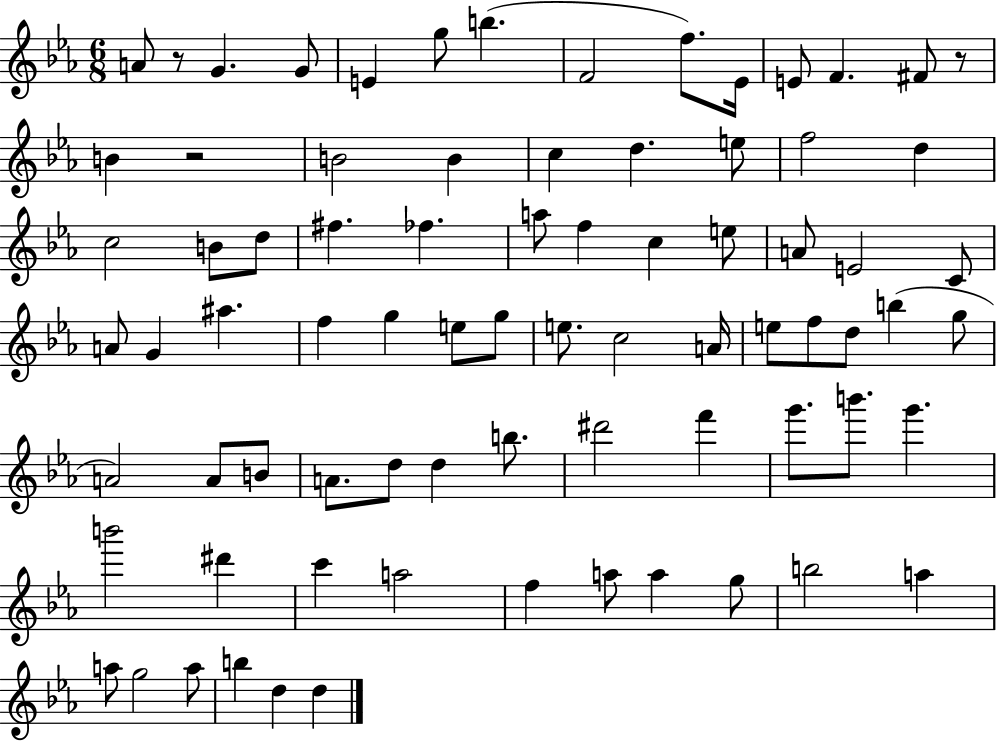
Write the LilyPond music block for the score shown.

{
  \clef treble
  \numericTimeSignature
  \time 6/8
  \key ees \major
  a'8 r8 g'4. g'8 | e'4 g''8 b''4.( | f'2 f''8.) ees'16 | e'8 f'4. fis'8 r8 | \break b'4 r2 | b'2 b'4 | c''4 d''4. e''8 | f''2 d''4 | \break c''2 b'8 d''8 | fis''4. fes''4. | a''8 f''4 c''4 e''8 | a'8 e'2 c'8 | \break a'8 g'4 ais''4. | f''4 g''4 e''8 g''8 | e''8. c''2 a'16 | e''8 f''8 d''8 b''4( g''8 | \break a'2) a'8 b'8 | a'8. d''8 d''4 b''8. | dis'''2 f'''4 | g'''8. b'''8. g'''4. | \break b'''2 dis'''4 | c'''4 a''2 | f''4 a''8 a''4 g''8 | b''2 a''4 | \break a''8 g''2 a''8 | b''4 d''4 d''4 | \bar "|."
}